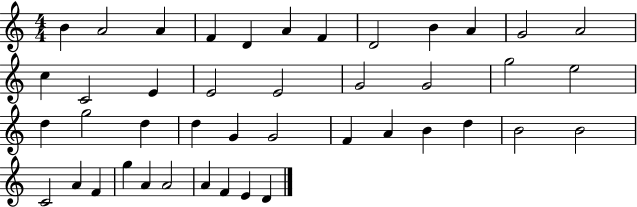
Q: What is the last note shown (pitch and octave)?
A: D4